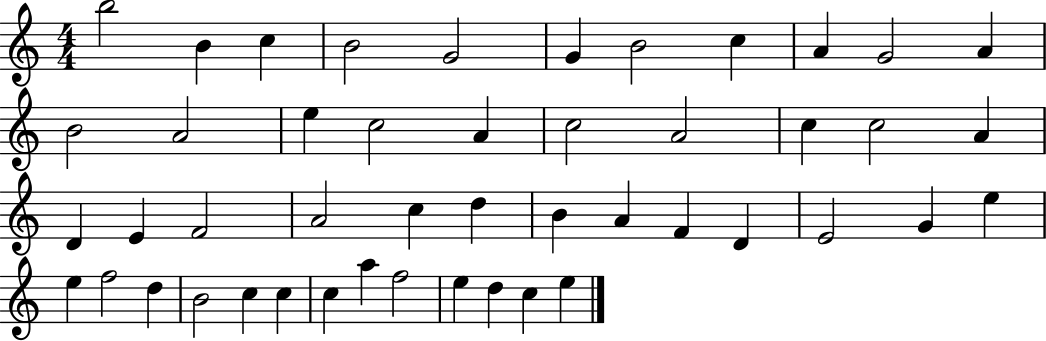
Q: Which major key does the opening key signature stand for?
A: C major